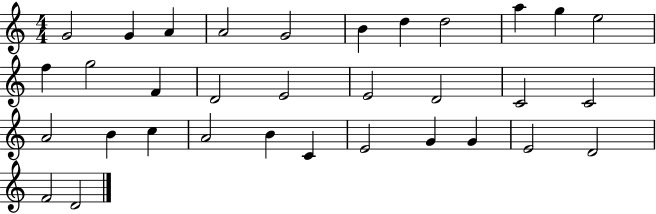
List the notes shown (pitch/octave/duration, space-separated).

G4/h G4/q A4/q A4/h G4/h B4/q D5/q D5/h A5/q G5/q E5/h F5/q G5/h F4/q D4/h E4/h E4/h D4/h C4/h C4/h A4/h B4/q C5/q A4/h B4/q C4/q E4/h G4/q G4/q E4/h D4/h F4/h D4/h